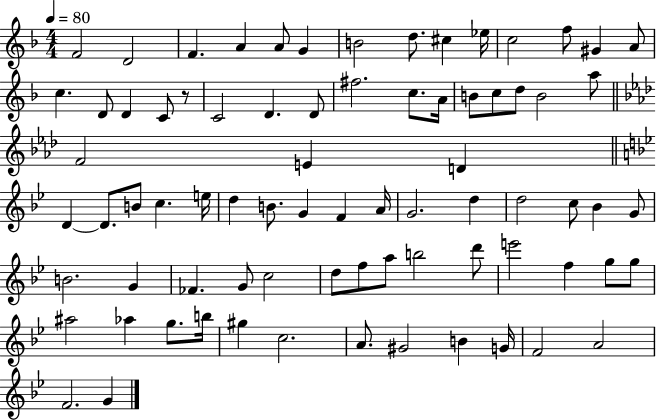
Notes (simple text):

F4/h D4/h F4/q. A4/q A4/e G4/q B4/h D5/e. C#5/q Eb5/s C5/h F5/e G#4/q A4/e C5/q. D4/e D4/q C4/e R/e C4/h D4/q. D4/e F#5/h. C5/e. A4/s B4/e C5/e D5/e B4/h A5/e F4/h E4/q D4/q D4/q D4/e. B4/e C5/q. E5/s D5/q B4/e. G4/q F4/q A4/s G4/h. D5/q D5/h C5/e Bb4/q G4/e B4/h. G4/q Fb4/q. G4/e C5/h D5/e F5/e A5/e B5/h D6/e E6/h F5/q G5/e G5/e A#5/h Ab5/q G5/e. B5/s G#5/q C5/h. A4/e. G#4/h B4/q G4/s F4/h A4/h F4/h. G4/q